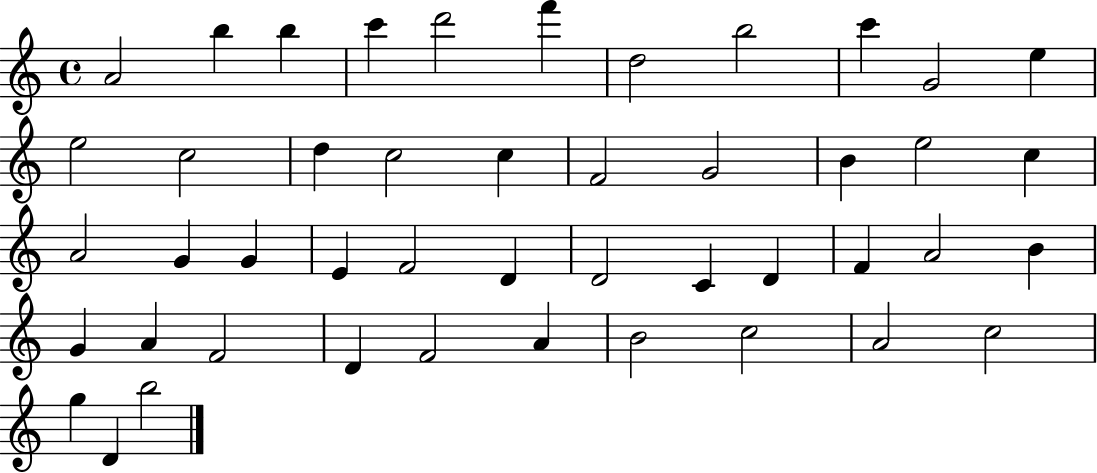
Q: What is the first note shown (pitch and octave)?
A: A4